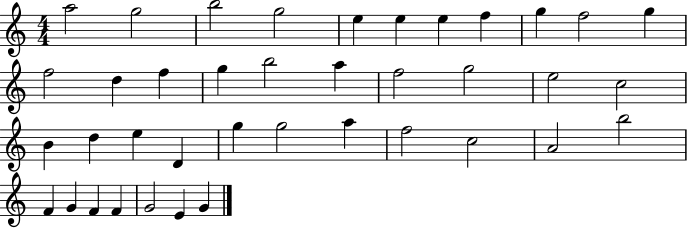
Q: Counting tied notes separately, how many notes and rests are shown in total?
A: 39